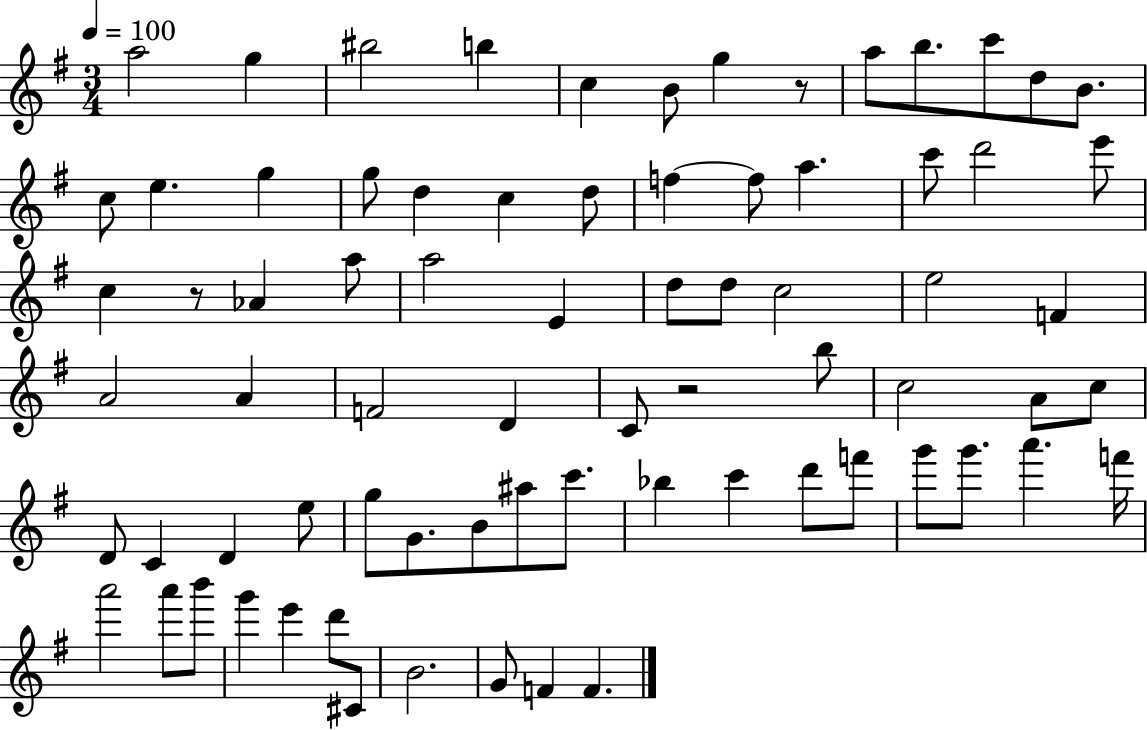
X:1
T:
M:3/4
L:1/8
Q:1/4=100
K:G
a4 g2 | ^b4 =b2 | c2 B g2 z | a b3/2 c' d B3/2 |
c e3 g2 | g d2 c2 d | =f2- =f a3 | c' d'4 e' |
c2 z _A2 =a | a4 E2 | d d c4 | e4 =F2 |
A4 A2 | =F4 D2 | C z4 b | c4 A c |
D C2 D2 e | g G3/2 B ^a c'3/2 | _b2 c'2 d' =f' | g' g'3/2 a'3 =f'/2 |
a'4 a' b' | g'2 e'2 d' ^C | B6 | G =F2 =F3 |]